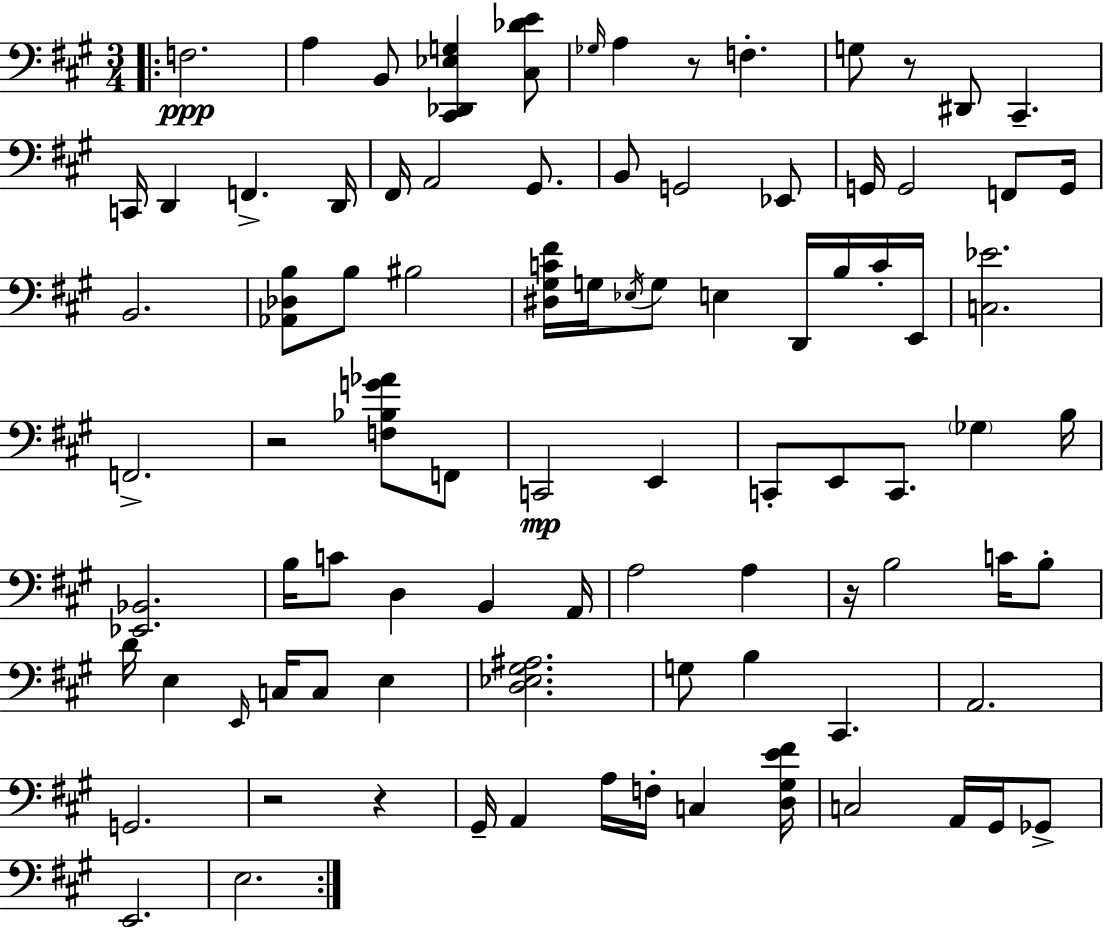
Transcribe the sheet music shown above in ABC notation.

X:1
T:
M:3/4
L:1/8
K:A clef=bass
|: !ppp!=F,6 | A,2 B,, [C,,_D,,_E,=G,]2 [C,_D=E] | {_G,/2} A,2 z .=F,3 | =G, z ^D,, !tenuto!C,,3 |
=C,,/2 D,,2 !accent!=F,,3 D,,/2 | F,,/2 A,,4 G,,3/2 | B,, =G,,4 _E,, | =G,,/2 =G,,4 =F,, =G,,/2 |
B,,6 | [_A,,_D,B,] B, ^B,4 | [^D,G,=CF]/2 =G,/2 {/_E,/2} =G, =E,2 =D,,/2 B,/2 .=C/2 =E,,/2 | [=C,_E]6 |
!accent!=F,,6 | z4 [=F,_B,=G_A] =F,, | !mp!=C,,4 E,,2 | .=C,, E,, =C,,3/2 _G,2 B,/2 |
[_E,,_B,,]6 | B,/2 =C D,2 B,,2 A,,/2 | A,4 A,2 | z/2 B,4 =C/2 .B, |
D/2 E,2 {E,,/2} =C,/2 =C, E,2 | [D,_E,G,^A,]6 | =G, B,2 C,,3 | A,,6 |
=G,,6 | z4 z2 | !tenuto!G,,/2 A,,2 A,/2 .=F,/2 =C,2 [D,G,E^F]/2 | =C,4 A,,/2 G,,/2 !accent!_G,, |
E,,6 | E,6 :|